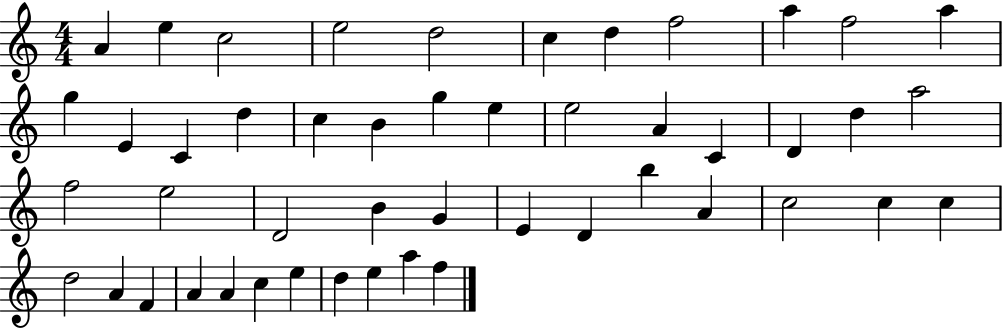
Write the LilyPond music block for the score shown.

{
  \clef treble
  \numericTimeSignature
  \time 4/4
  \key c \major
  a'4 e''4 c''2 | e''2 d''2 | c''4 d''4 f''2 | a''4 f''2 a''4 | \break g''4 e'4 c'4 d''4 | c''4 b'4 g''4 e''4 | e''2 a'4 c'4 | d'4 d''4 a''2 | \break f''2 e''2 | d'2 b'4 g'4 | e'4 d'4 b''4 a'4 | c''2 c''4 c''4 | \break d''2 a'4 f'4 | a'4 a'4 c''4 e''4 | d''4 e''4 a''4 f''4 | \bar "|."
}